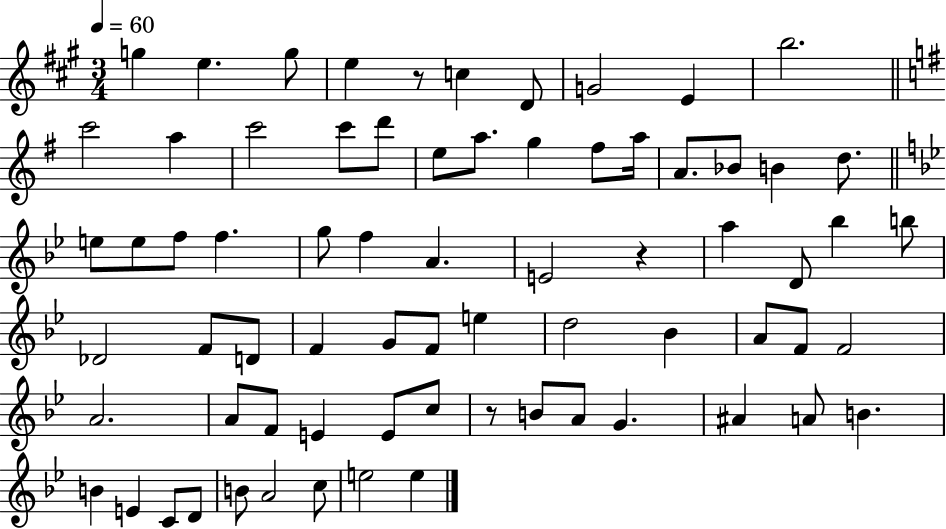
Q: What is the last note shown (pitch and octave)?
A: E5